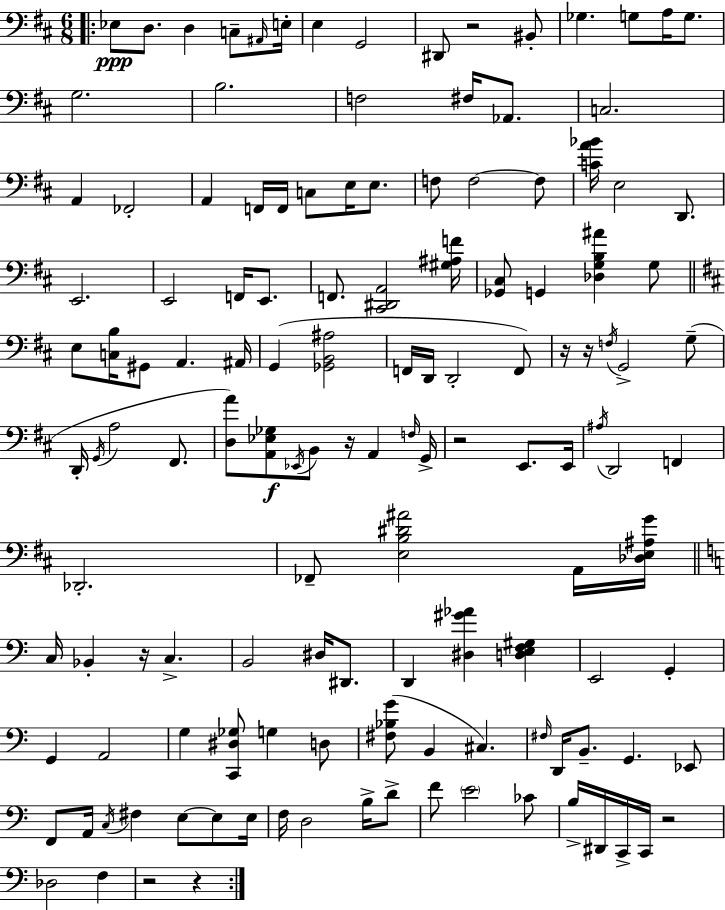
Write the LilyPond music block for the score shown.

{
  \clef bass
  \numericTimeSignature
  \time 6/8
  \key d \major
  \repeat volta 2 { \bar ".|:" ees8\ppp d8. d4 c8-- \grace { ais,16 } e16-. | e4 g,2 | dis,8 r2 bis,8-. | ges4. g8 a16 g8. | \break g2. | b2. | f2 fis16 aes,8. | c2. | \break a,4 fes,2-. | a,4 f,16 f,16 c8 e16 e8. | f8 f2~ f8 | <c' a' bes'>16 e2 d,8. | \break e,2. | e,2 f,16 e,8. | f,8. <cis, dis, a,>2 <gis ais f'>16 | <ges, cis>8 g,4 <des g b ais'>4 g8 | \break \bar "||" \break \key b \minor e8 <c b>16 gis,8 a,4. ais,16 | g,4( <ges, b, ais>2 | f,16 d,16 d,2-. f,8) | r16 r16 \acciaccatura { f16 } g,2-> g8--( | \break d,16-. \acciaccatura { g,16 } a2 fis,8. | <d a'>8) <a, ees ges>8\f \acciaccatura { ees,16 } b,8 r16 a,4 \grace { f16 } g,16-> | r2 e,8. e,16 | \acciaccatura { ais16 } d,2 f,4 | \break des,2.-. | fes,8-- <e b dis' ais'>2 a,16 <des e ais g'>16 | \bar "||" \break \key a \minor c16 bes,4-. r16 c4.-> | b,2 dis16 dis,8. | d,4 <dis gis' aes'>4 <d e f gis>4 | e,2 g,4-. | \break g,4 a,2 | g4 <c, dis ges>8 g4 d8 | <fis bes g'>8( b,4 cis4.) | \grace { fis16 } d,16 b,8.-- g,4. ees,8 | \break f,8 a,16 \acciaccatura { c16 } fis4 e8~ e8 e16 | f16 d2 b16-> d'8-> | f'8 \parenthesize e'2 ces'8 | b16-> dis,16 c,16-> c,16 r2 | \break des2 f4 | r2 r4 | }
}